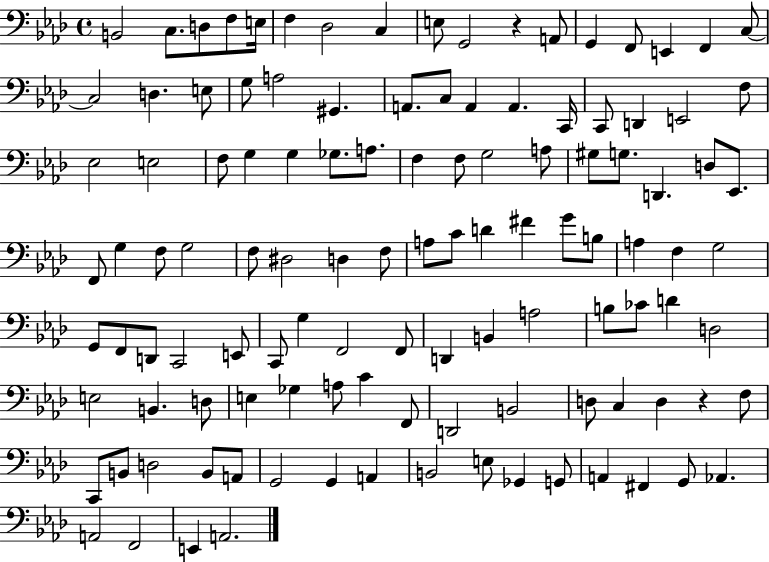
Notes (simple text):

B2/h C3/e. D3/e F3/e E3/s F3/q Db3/h C3/q E3/e G2/h R/q A2/e G2/q F2/e E2/q F2/q C3/e C3/h D3/q. E3/e G3/e A3/h G#2/q. A2/e. C3/e A2/q A2/q. C2/s C2/e D2/q E2/h F3/e Eb3/h E3/h F3/e G3/q G3/q Gb3/e. A3/e. F3/q F3/e G3/h A3/e G#3/e G3/e. D2/q. D3/e Eb2/e. F2/e G3/q F3/e G3/h F3/e D#3/h D3/q F3/e A3/e C4/e D4/q F#4/q G4/e B3/e A3/q F3/q G3/h G2/e F2/e D2/e C2/h E2/e C2/e G3/q F2/h F2/e D2/q B2/q A3/h B3/e Cb4/e D4/q D3/h E3/h B2/q. D3/e E3/q Gb3/q A3/e C4/q F2/e D2/h B2/h D3/e C3/q D3/q R/q F3/e C2/e B2/e D3/h B2/e A2/e G2/h G2/q A2/q B2/h E3/e Gb2/q G2/e A2/q F#2/q G2/e Ab2/q. A2/h F2/h E2/q A2/h.